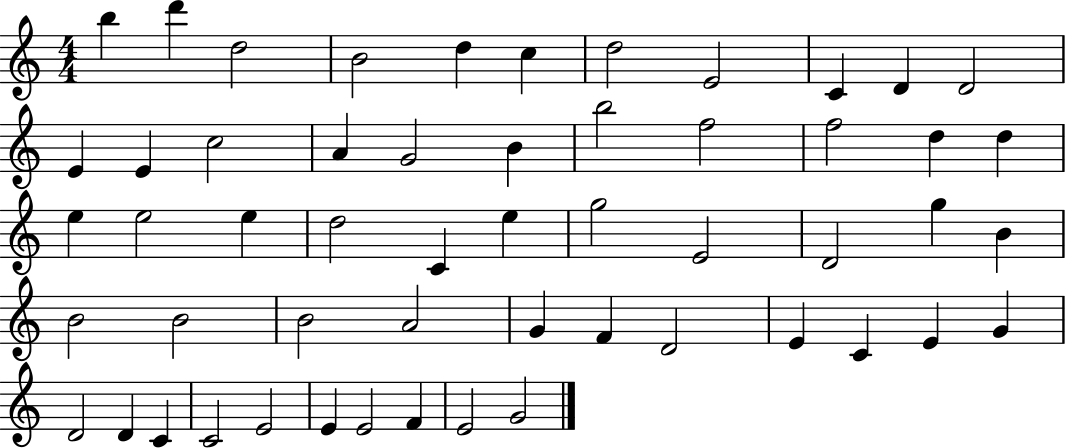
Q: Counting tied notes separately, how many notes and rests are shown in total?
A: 54